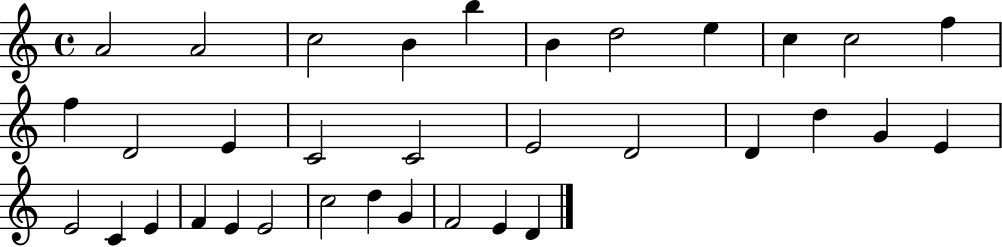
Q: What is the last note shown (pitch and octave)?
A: D4